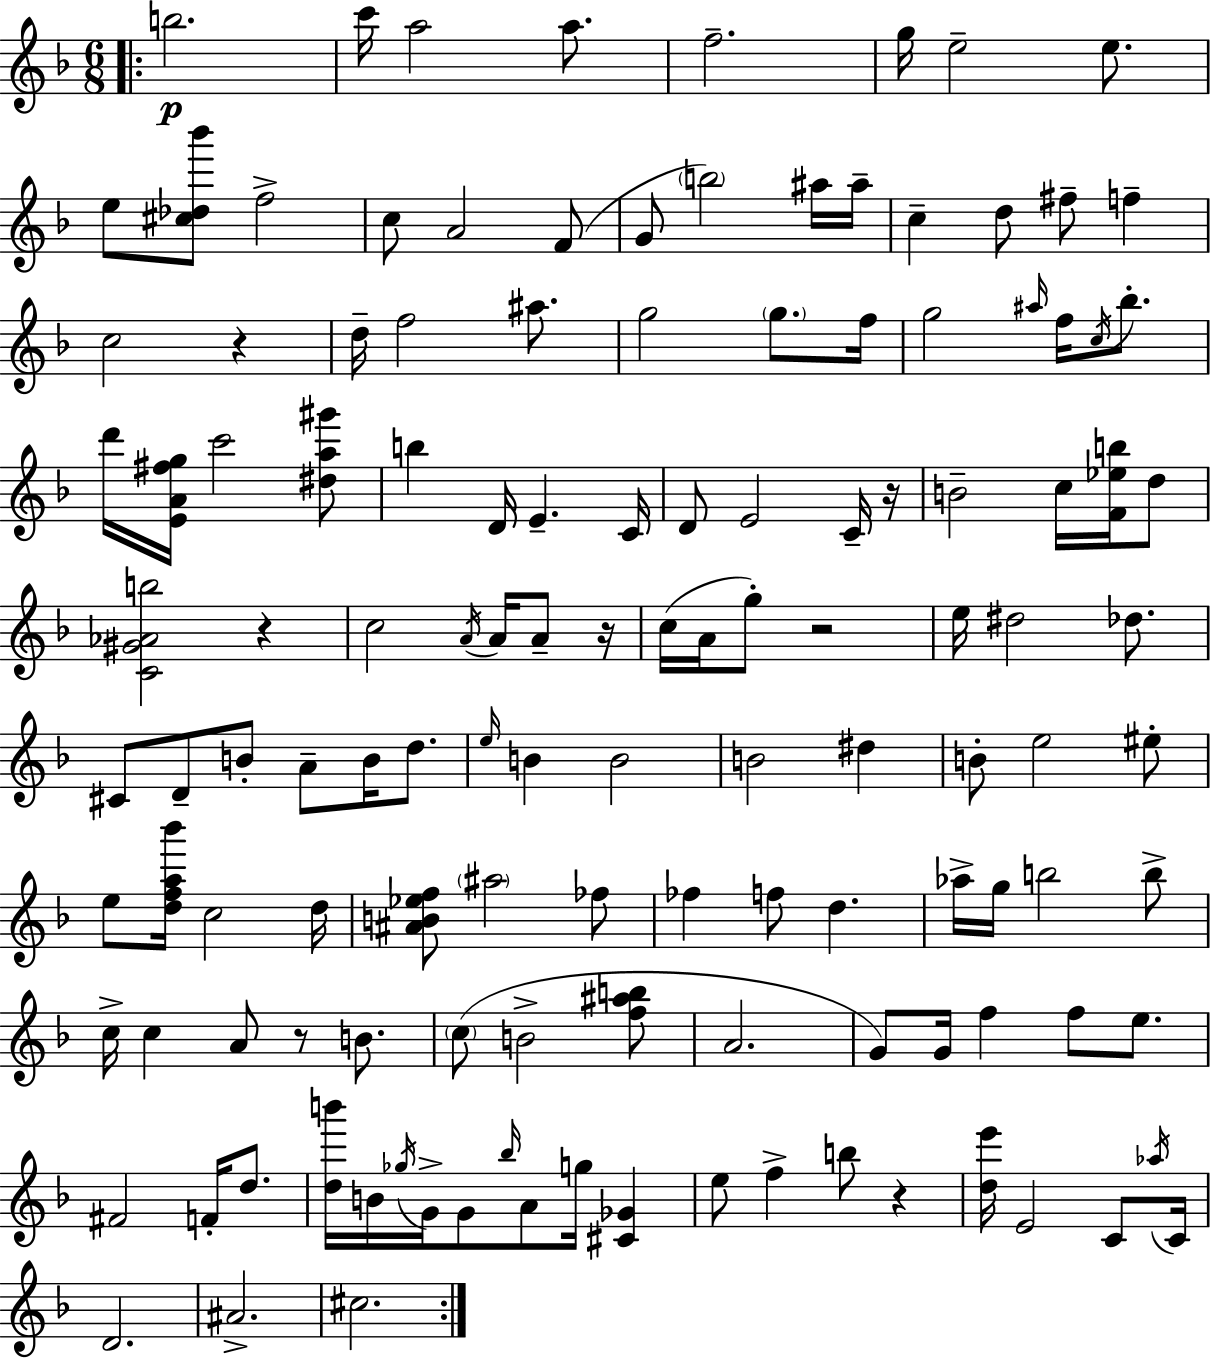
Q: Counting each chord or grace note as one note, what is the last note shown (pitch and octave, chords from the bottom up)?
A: C#5